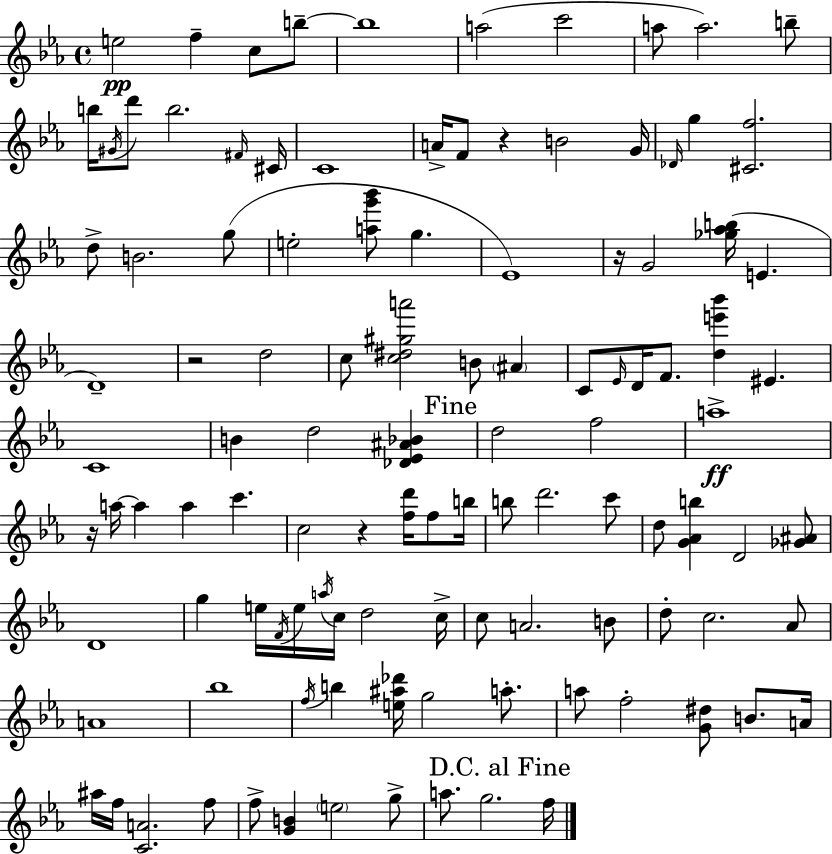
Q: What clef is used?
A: treble